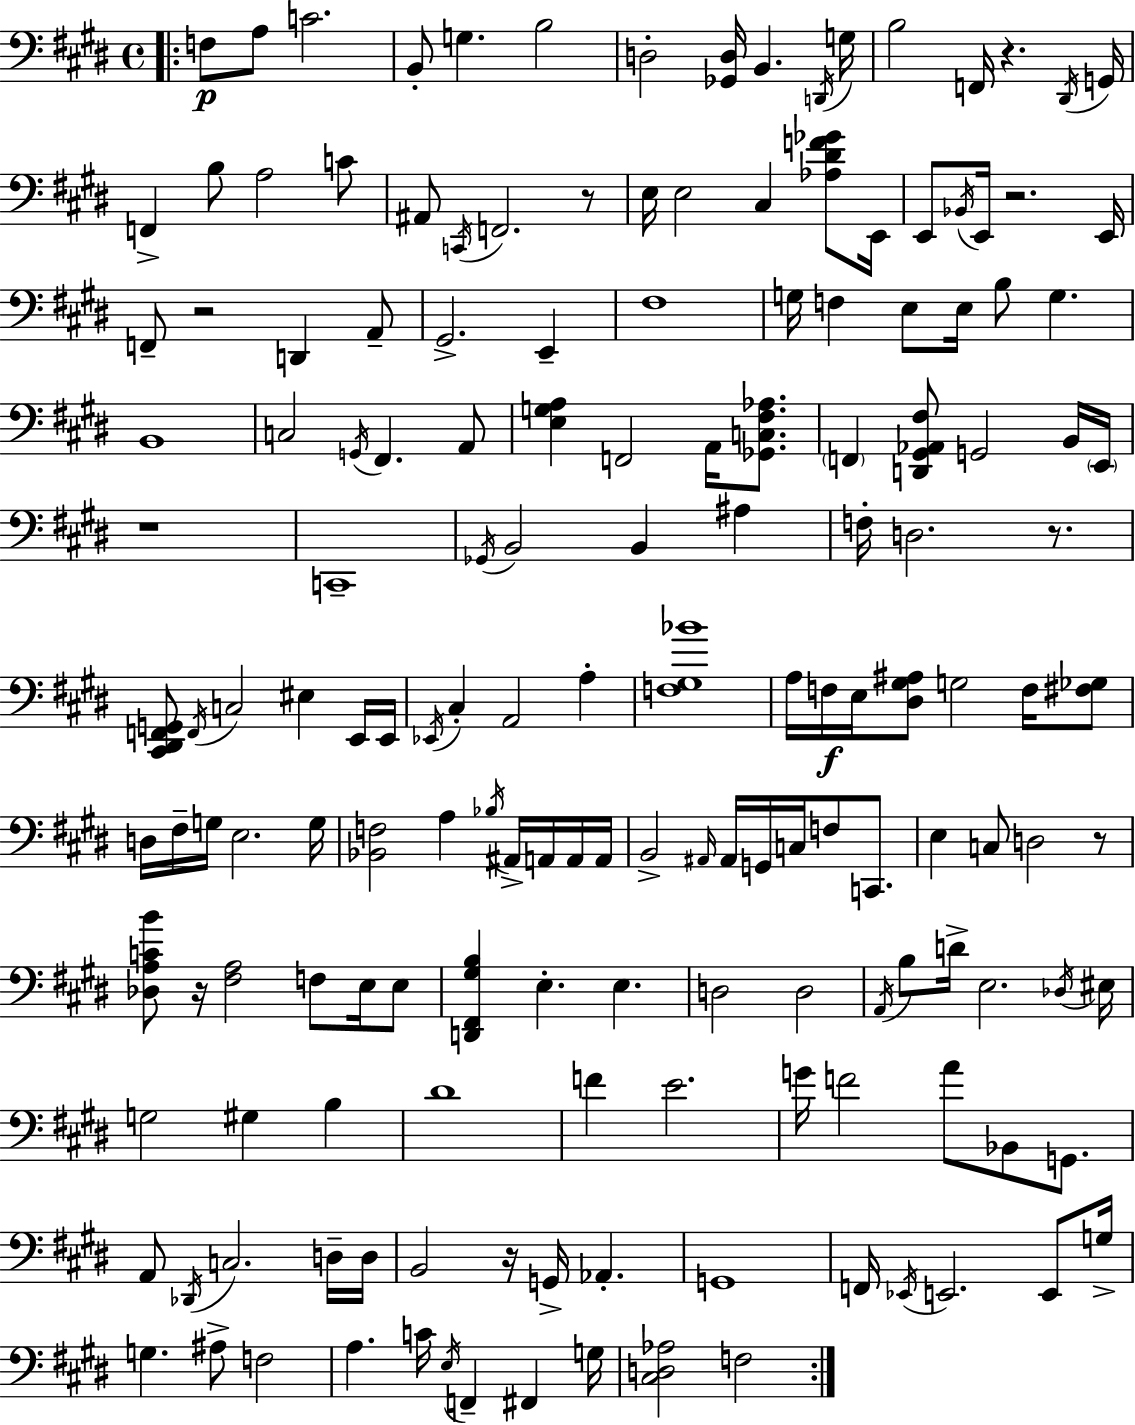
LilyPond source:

{
  \clef bass
  \time 4/4
  \defaultTimeSignature
  \key e \major
  \repeat volta 2 { \bar ".|:" f8\p a8 c'2. | b,8-. g4. b2 | d2-. <ges, d>16 b,4. \acciaccatura { d,16 } g16 | b2 f,16 r4. \acciaccatura { dis,16 } g,16 | \break f,4-> b8 a2 c'8 | ais,8 \acciaccatura { c,16 } f,2. r8 | e16 e2 cis4 <aes dis' f' ges'>8 e,16 | e,8 \acciaccatura { bes,16 } e,16 r2. e,16 | \break f,8-- r2 d,4 a,8-- | gis,2.-> e,4-- | fis1 | g16 f4 e8 e16 b8 g4. | \break b,1 | c2 \acciaccatura { g,16 } fis,4. a,8 | <e g a>4 f,2 a,16 <ges, c fis aes>8. | \parenthesize f,4 <d, gis, aes, fis>8 g,2 b,16 \parenthesize e,16 | \break r1 | c,1-- | \acciaccatura { ges,16 } b,2 b,4 ais4 | f16-. d2. r8. | \break <cis, dis, f, g,>8 \acciaccatura { f,16 } c2 eis4 e,16 e,16 | \acciaccatura { ees,16 } cis4-. a,2 a4-. | <f gis bes'>1 | a16 f16\f e16 <dis gis ais>8 g2 f16 <fis ges>8 | \break d16 fis16-- g16 e2. g16 | <bes, f>2 a4 \acciaccatura { bes16 } ais,16-> a,16 a,16 a,16 | b,2-> \grace { ais,16 } ais,16 g,16 c16 f8 c,8. | e4 c8 d2 r8 | \break <des a c' b'>8 r16 <fis a>2 f8 e16 e8 | <d, fis, gis b>4 e4.-. e4. | d2 d2 | \acciaccatura { a,16 } b8 d'16-> e2. \acciaccatura { des16 } eis16 | \break g2 gis4 b4 | dis'1 | f'4 e'2. | g'16 f'2 a'8 bes,8 g,8. | \break a,8 \acciaccatura { des,16 } c2. d16-- d16 | b,2 r16 g,16-> aes,4.-. | g,1 | f,16 \acciaccatura { ees,16 } e,2. e,8 g16-> | \break g4. ais8-> f2 | a4. c'16 \acciaccatura { e16 } f,4-- fis,4 g16 | <cis d aes>2 f2 | }
}